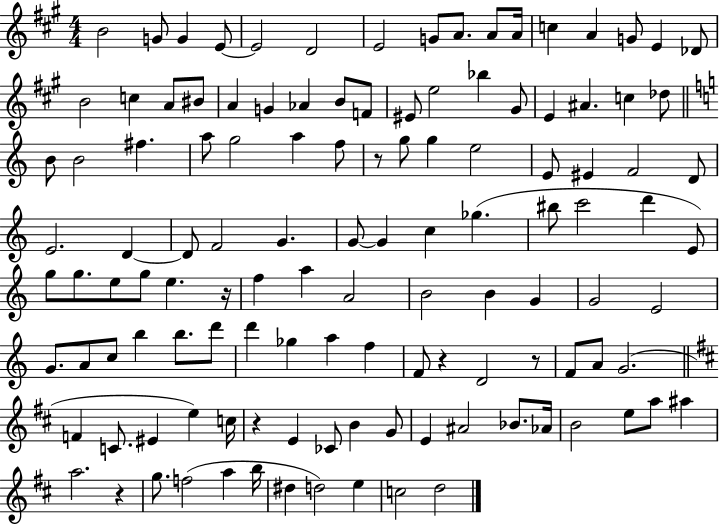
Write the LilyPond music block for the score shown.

{
  \clef treble
  \numericTimeSignature
  \time 4/4
  \key a \major
  b'2 g'8 g'4 e'8~ | e'2 d'2 | e'2 g'8 a'8. a'8 a'16 | c''4 a'4 g'8 e'4 des'8 | \break b'2 c''4 a'8 bis'8 | a'4 g'4 aes'4 b'8 f'8 | eis'8 e''2 bes''4 gis'8 | e'4 ais'4. c''4 des''8 | \break \bar "||" \break \key c \major b'8 b'2 fis''4. | a''8 g''2 a''4 f''8 | r8 g''8 g''4 e''2 | e'8 eis'4 f'2 d'8 | \break e'2. d'4~ | d'8 f'2 g'4. | g'8~ g'4 c''4 ges''4.( | bis''8 c'''2 d'''4 e'8) | \break g''8 g''8. e''8 g''8 e''4. r16 | f''4 a''4 a'2 | b'2 b'4 g'4 | g'2 e'2 | \break g'8. a'8 c''8 b''4 b''8. d'''8 | d'''4 ges''4 a''4 f''4 | f'8 r4 d'2 r8 | f'8 a'8 g'2.( | \break \bar "||" \break \key b \minor f'4 c'8. eis'4 e''4) c''16 | r4 e'4 ces'8 b'4 g'8 | e'4 ais'2 bes'8. aes'16 | b'2 e''8 a''8 ais''4 | \break a''2. r4 | g''8. f''2( a''4 b''16 | dis''4 d''2) e''4 | c''2 d''2 | \break \bar "|."
}